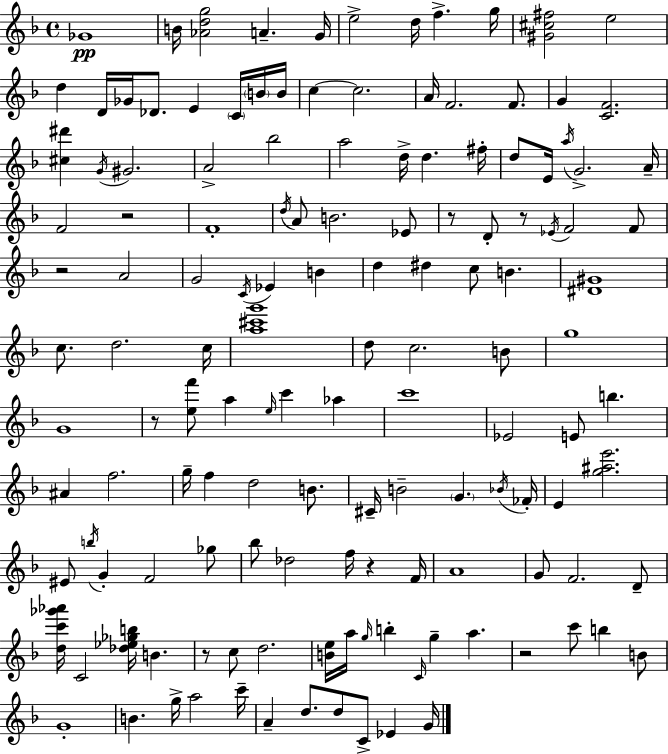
Gb4/w B4/s [Ab4,D5,G5]/h A4/q. G4/s E5/h D5/s F5/q. G5/s [G#4,C#5,F#5]/h E5/h D5/q D4/s Gb4/s Db4/e. E4/q C4/s B4/s B4/s C5/q C5/h. A4/s F4/h. F4/e. G4/q [C4,F4]/h. [C#5,D#6]/q {G4/s} G#4/h. A4/h Bb5/h A5/h D5/s D5/q. F#5/s D5/e E4/s {A5/s} G4/h. A4/s F4/h R/h F4/w {D5/s} A4/e B4/h. Eb4/e R/e D4/e R/e {Eb4/s} F4/h F4/e R/h A4/h G4/h {C4/s} Eb4/q B4/q D5/q D#5/q C5/e B4/q. [D#4,G#4]/w C5/e. D5/h. C5/s [A5,C#6,G6]/w D5/e C5/h. B4/e G5/w G4/w R/e [E5,F6]/e A5/q {E5/s} C6/q Ab5/q C6/w Eb4/h E4/e B5/q. A#4/q F5/h. G5/s F5/q D5/h B4/e. C#4/s B4/h G4/q. {Bb4/s} Fb4/s E4/q [G5,A#5,E6]/h. E#4/e {B5/s} G4/q F4/h Gb5/e Bb5/e Db5/h F5/s R/q F4/s A4/w G4/e F4/h. D4/e [D5,C6,Gb6,Ab6]/s C4/h [Db5,Eb5,Gb5,B5]/s B4/q. R/e C5/e D5/h. [B4,E5]/s A5/s {G5/s} B5/q {C4/s} G5/q A5/q. R/h C6/e B5/q B4/e G4/w B4/q. G5/s A5/h C6/s A4/q D5/e. D5/e C4/e Eb4/q G4/s